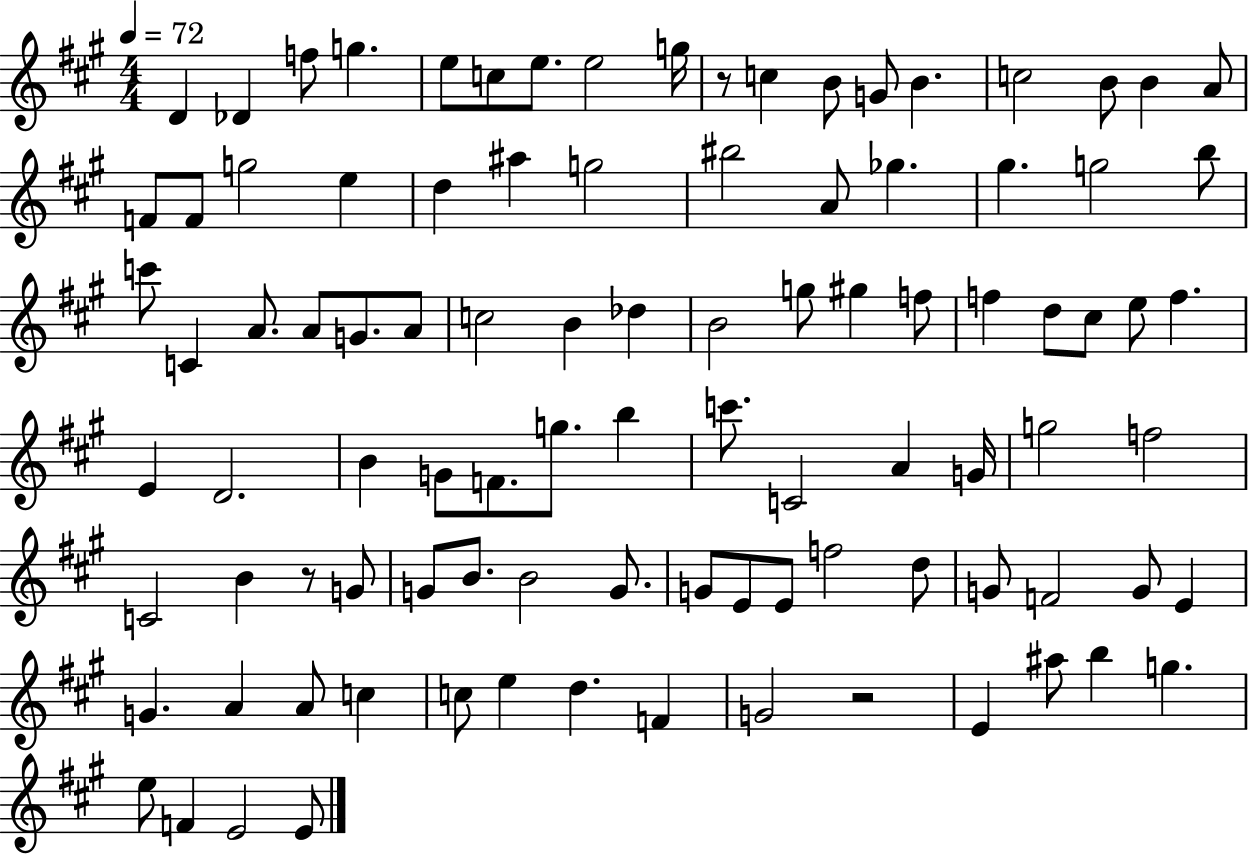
{
  \clef treble
  \numericTimeSignature
  \time 4/4
  \key a \major
  \tempo 4 = 72
  d'4 des'4 f''8 g''4. | e''8 c''8 e''8. e''2 g''16 | r8 c''4 b'8 g'8 b'4. | c''2 b'8 b'4 a'8 | \break f'8 f'8 g''2 e''4 | d''4 ais''4 g''2 | bis''2 a'8 ges''4. | gis''4. g''2 b''8 | \break c'''8 c'4 a'8. a'8 g'8. a'8 | c''2 b'4 des''4 | b'2 g''8 gis''4 f''8 | f''4 d''8 cis''8 e''8 f''4. | \break e'4 d'2. | b'4 g'8 f'8. g''8. b''4 | c'''8. c'2 a'4 g'16 | g''2 f''2 | \break c'2 b'4 r8 g'8 | g'8 b'8. b'2 g'8. | g'8 e'8 e'8 f''2 d''8 | g'8 f'2 g'8 e'4 | \break g'4. a'4 a'8 c''4 | c''8 e''4 d''4. f'4 | g'2 r2 | e'4 ais''8 b''4 g''4. | \break e''8 f'4 e'2 e'8 | \bar "|."
}